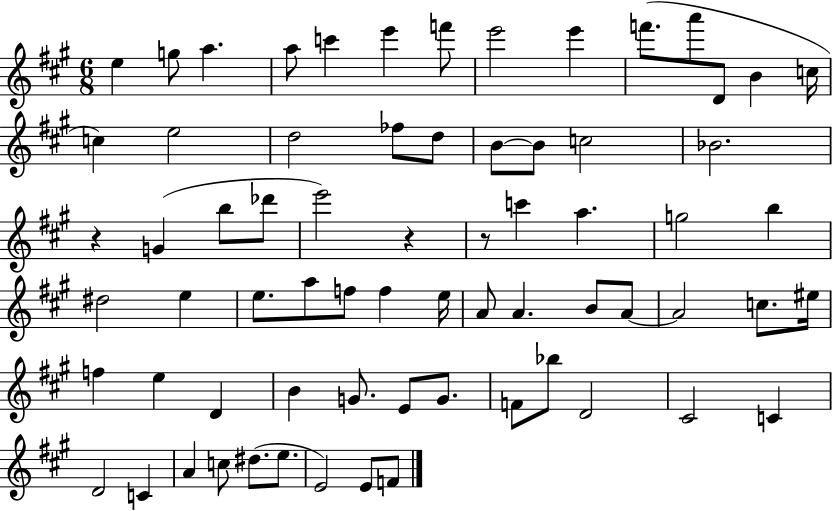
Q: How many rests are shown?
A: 3